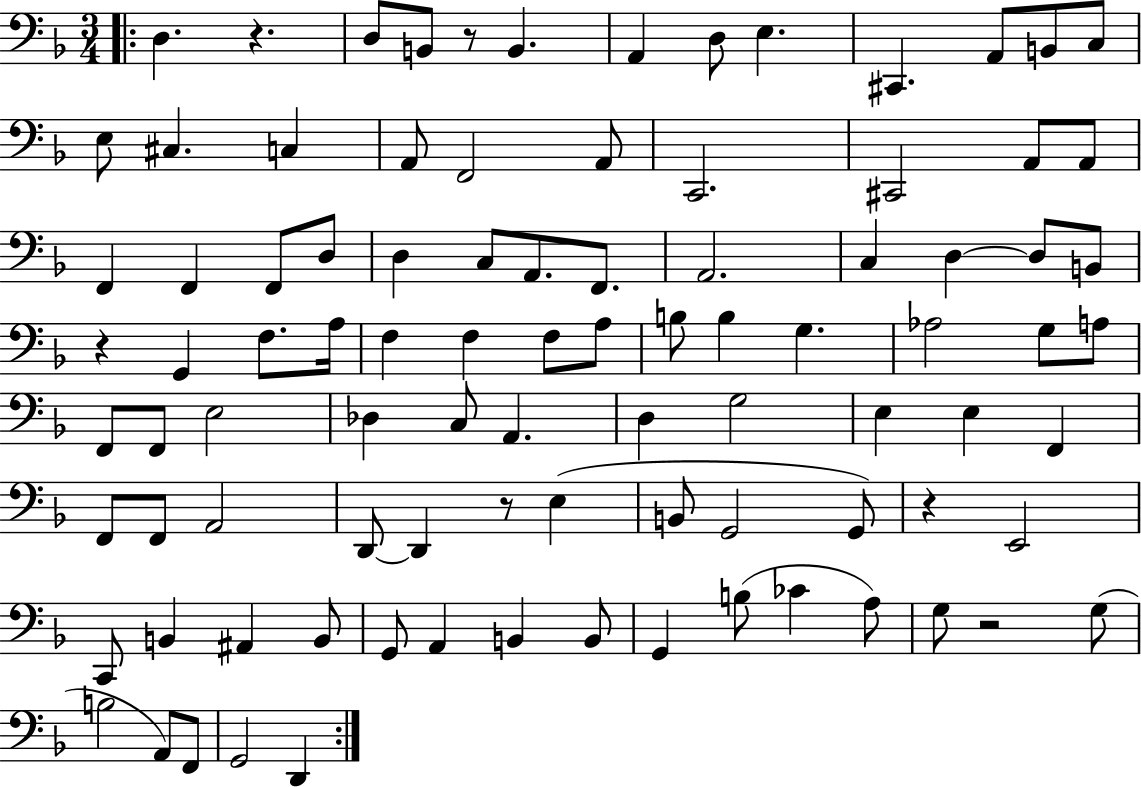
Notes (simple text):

D3/q. R/q. D3/e B2/e R/e B2/q. A2/q D3/e E3/q. C#2/q. A2/e B2/e C3/e E3/e C#3/q. C3/q A2/e F2/h A2/e C2/h. C#2/h A2/e A2/e F2/q F2/q F2/e D3/e D3/q C3/e A2/e. F2/e. A2/h. C3/q D3/q D3/e B2/e R/q G2/q F3/e. A3/s F3/q F3/q F3/e A3/e B3/e B3/q G3/q. Ab3/h G3/e A3/e F2/e F2/e E3/h Db3/q C3/e A2/q. D3/q G3/h E3/q E3/q F2/q F2/e F2/e A2/h D2/e D2/q R/e E3/q B2/e G2/h G2/e R/q E2/h C2/e B2/q A#2/q B2/e G2/e A2/q B2/q B2/e G2/q B3/e Cb4/q A3/e G3/e R/h G3/e B3/h A2/e F2/e G2/h D2/q